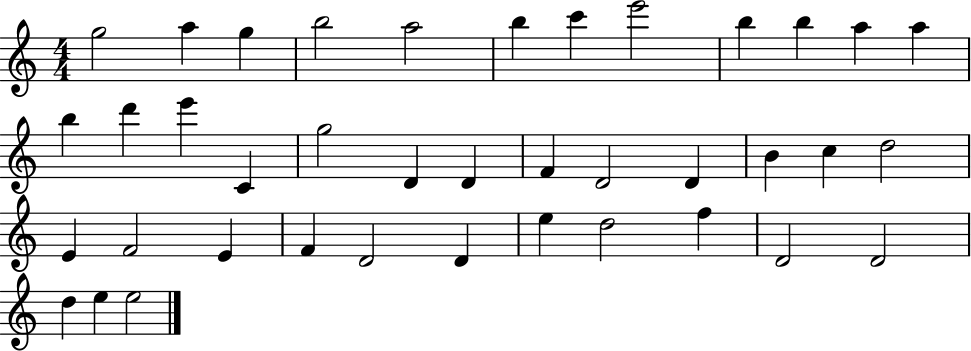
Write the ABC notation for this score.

X:1
T:
M:4/4
L:1/8
K:C
g4 a2 g2 | b4 a4 | b2 c'2 e'4 | b2 b2 a2 a2 |
b2 d'2 e'2 C2 | g4 D2 D2 | F2 D4 D2 | B2 c2 d4 |
E2 F4 E2 | F2 D4 D2 | e2 d4 f2 | D4 D4 |
d2 e2 e4 |]